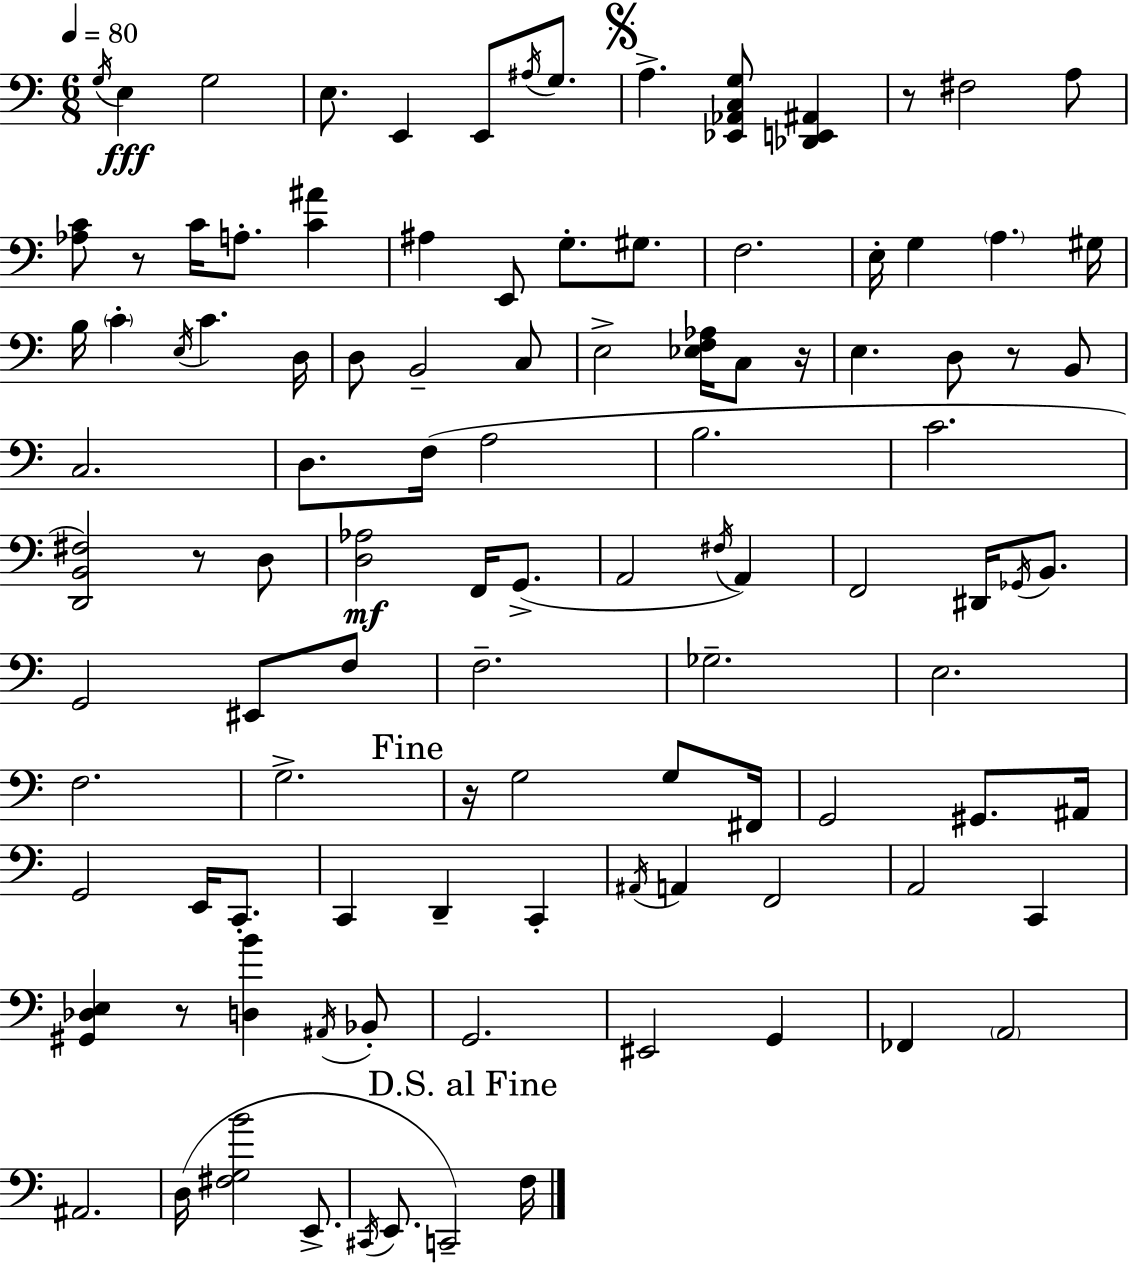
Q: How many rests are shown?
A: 7